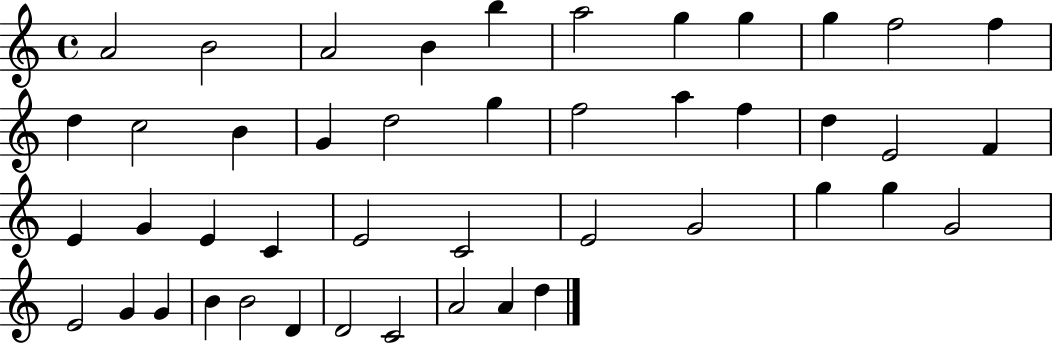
X:1
T:
M:C
L:1/8
K:C
A4 B4 | A4 B2 b2 | a4 g2 g2 | g2 f4 f2 |
d2 c4 B2 | G2 d4 g2 | f4 a2 f2 | d2 E4 F2 |
E2 G2 E2 C2 | E4 C4 | E4 G4 | g2 g2 G4 |
E4 G2 G2 | B2 B4 D2 | D4 C4 | A4 A2 d2 |]